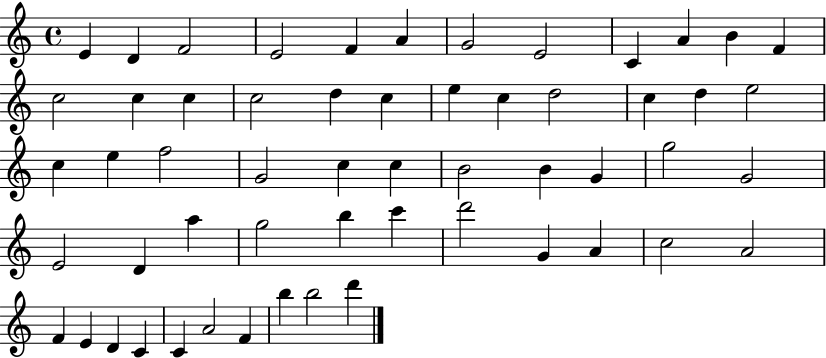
E4/q D4/q F4/h E4/h F4/q A4/q G4/h E4/h C4/q A4/q B4/q F4/q C5/h C5/q C5/q C5/h D5/q C5/q E5/q C5/q D5/h C5/q D5/q E5/h C5/q E5/q F5/h G4/h C5/q C5/q B4/h B4/q G4/q G5/h G4/h E4/h D4/q A5/q G5/h B5/q C6/q D6/h G4/q A4/q C5/h A4/h F4/q E4/q D4/q C4/q C4/q A4/h F4/q B5/q B5/h D6/q